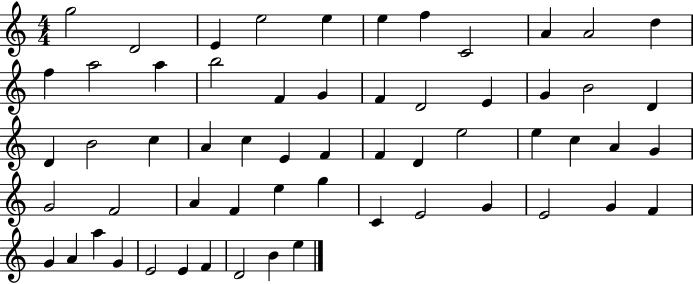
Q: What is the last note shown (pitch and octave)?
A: E5